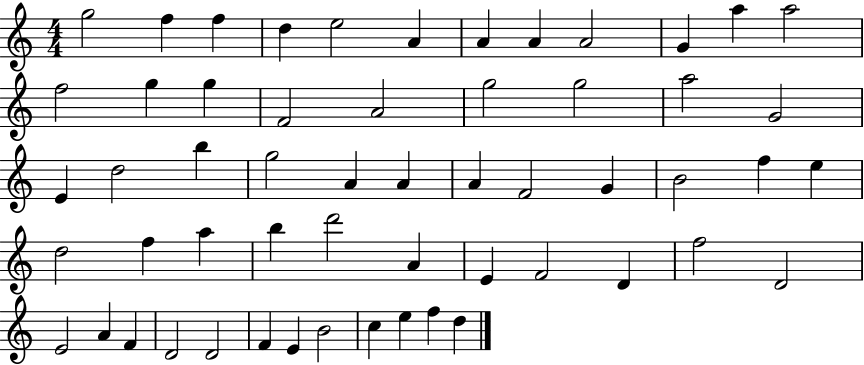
G5/h F5/q F5/q D5/q E5/h A4/q A4/q A4/q A4/h G4/q A5/q A5/h F5/h G5/q G5/q F4/h A4/h G5/h G5/h A5/h G4/h E4/q D5/h B5/q G5/h A4/q A4/q A4/q F4/h G4/q B4/h F5/q E5/q D5/h F5/q A5/q B5/q D6/h A4/q E4/q F4/h D4/q F5/h D4/h E4/h A4/q F4/q D4/h D4/h F4/q E4/q B4/h C5/q E5/q F5/q D5/q